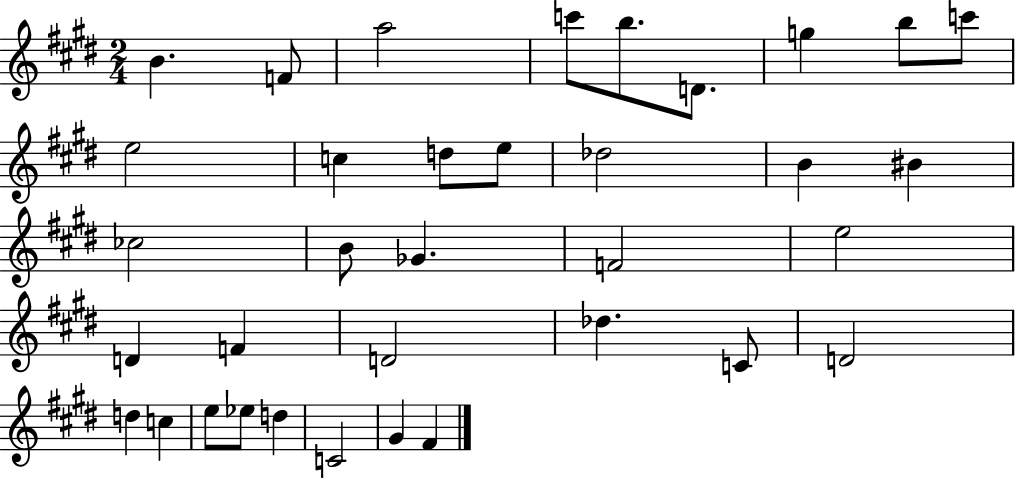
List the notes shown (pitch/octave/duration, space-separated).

B4/q. F4/e A5/h C6/e B5/e. D4/e. G5/q B5/e C6/e E5/h C5/q D5/e E5/e Db5/h B4/q B#4/q Cb5/h B4/e Gb4/q. F4/h E5/h D4/q F4/q D4/h Db5/q. C4/e D4/h D5/q C5/q E5/e Eb5/e D5/q C4/h G#4/q F#4/q